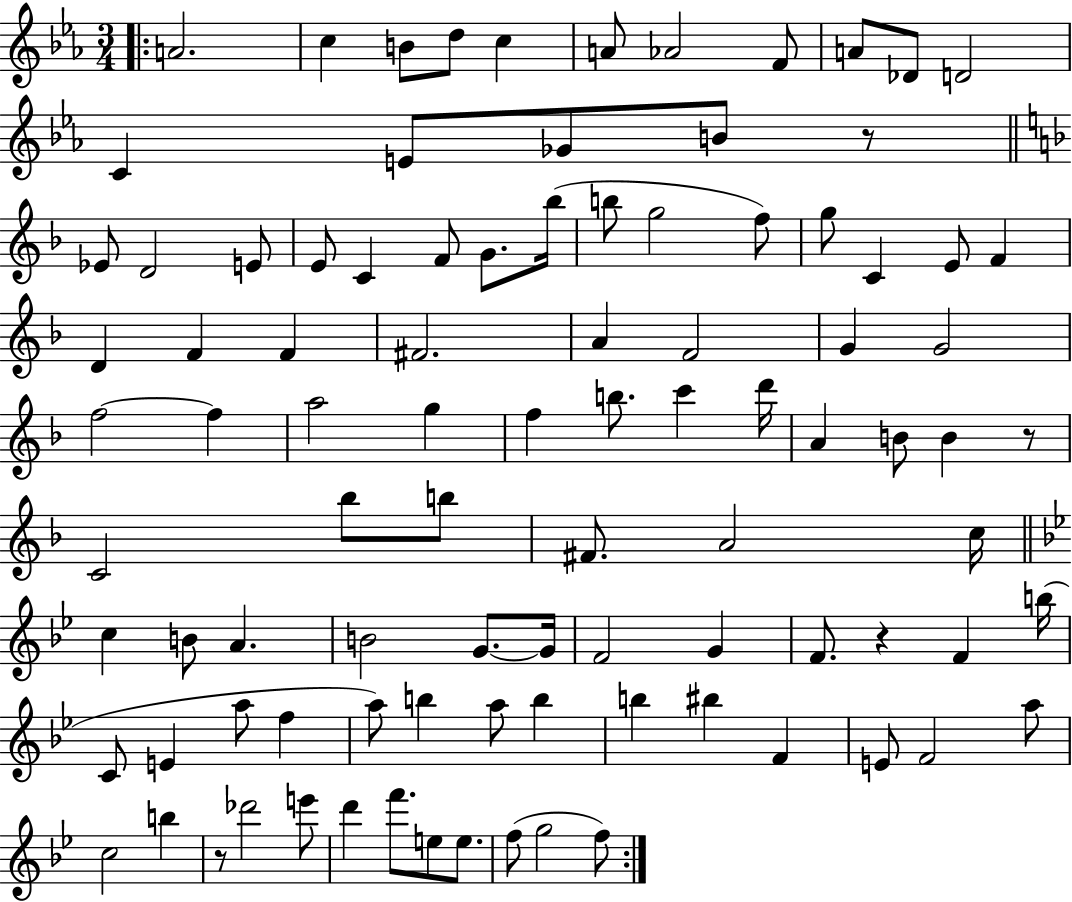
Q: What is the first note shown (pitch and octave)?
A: A4